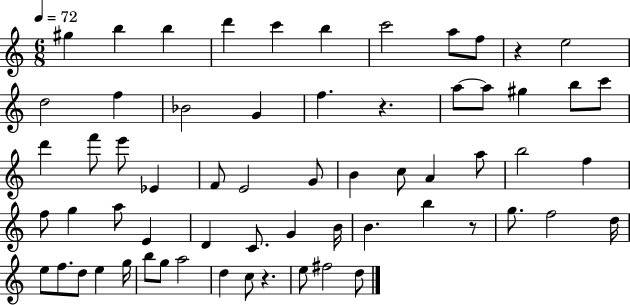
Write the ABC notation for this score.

X:1
T:
M:6/8
L:1/8
Q:1/4=72
K:C
^g2 b2 b2 | d'2 c'2 b2 | c'4 a f | z2 e4 |
d4 f2 | _B4 G2 | f3 z3 | a- a ^g2 b c' |
d'2 f' e' _E2 | F E4 G | B2 c A2 a | b4 f2 |
f g2 a E2 | D2 C3/2 G2 B/2 | B3 b2 z | g3/2 f4 d/2 |
e f3/2 d e2 g/2 | b g a4 | d2 c z3 | e ^f4 d |]